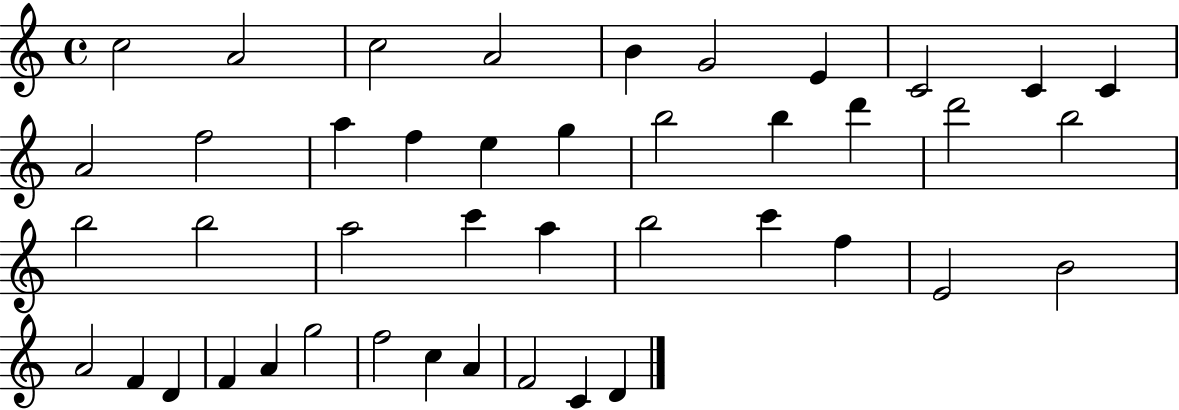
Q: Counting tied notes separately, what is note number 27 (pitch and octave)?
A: B5